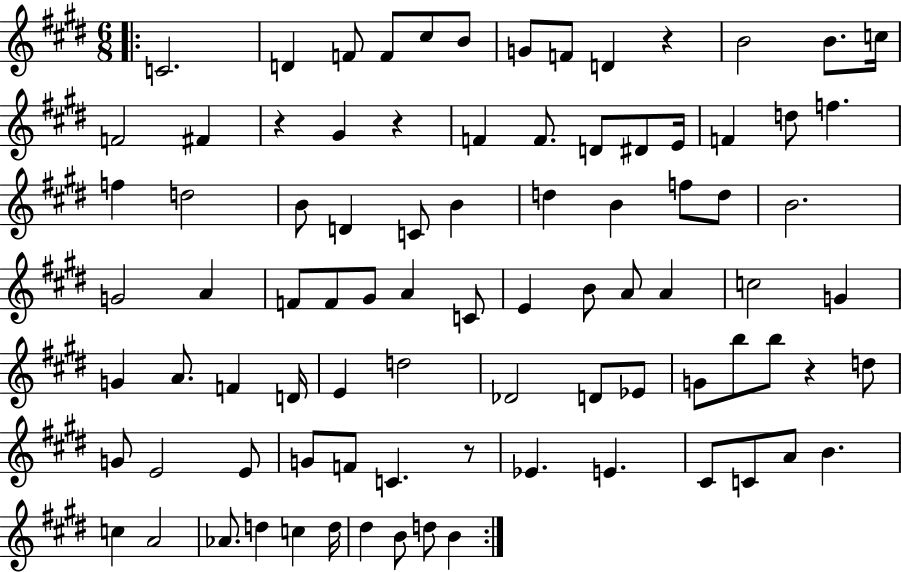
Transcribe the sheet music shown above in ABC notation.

X:1
T:
M:6/8
L:1/8
K:E
|: =C6 | =D2 =F =F c B | =G =F =D2 z2 | B4 B3/2 =c/2 |
=F4 ^F2 | z2 G2 z2 | =F2 =F3/2 =D ^D E/2 | =F2 =d =f3 |
=f2 =d4 | B =D2 =C B2 | =d2 B2 =f =d | B6 |
=G4 A2 | =F =F G A2 =C | E2 B A A2 | =c4 =G2 |
=G2 A3/2 =F2 =D/2 | E2 =d4 | _D4 =D _E | =G b b z2 =d |
=G E4 E | =G =F =C3 z | _E3 =E3 | C =C A B3 |
=c2 A4 | _A3/2 =d2 =c2 =d/2 | d2 B =d B2 :|